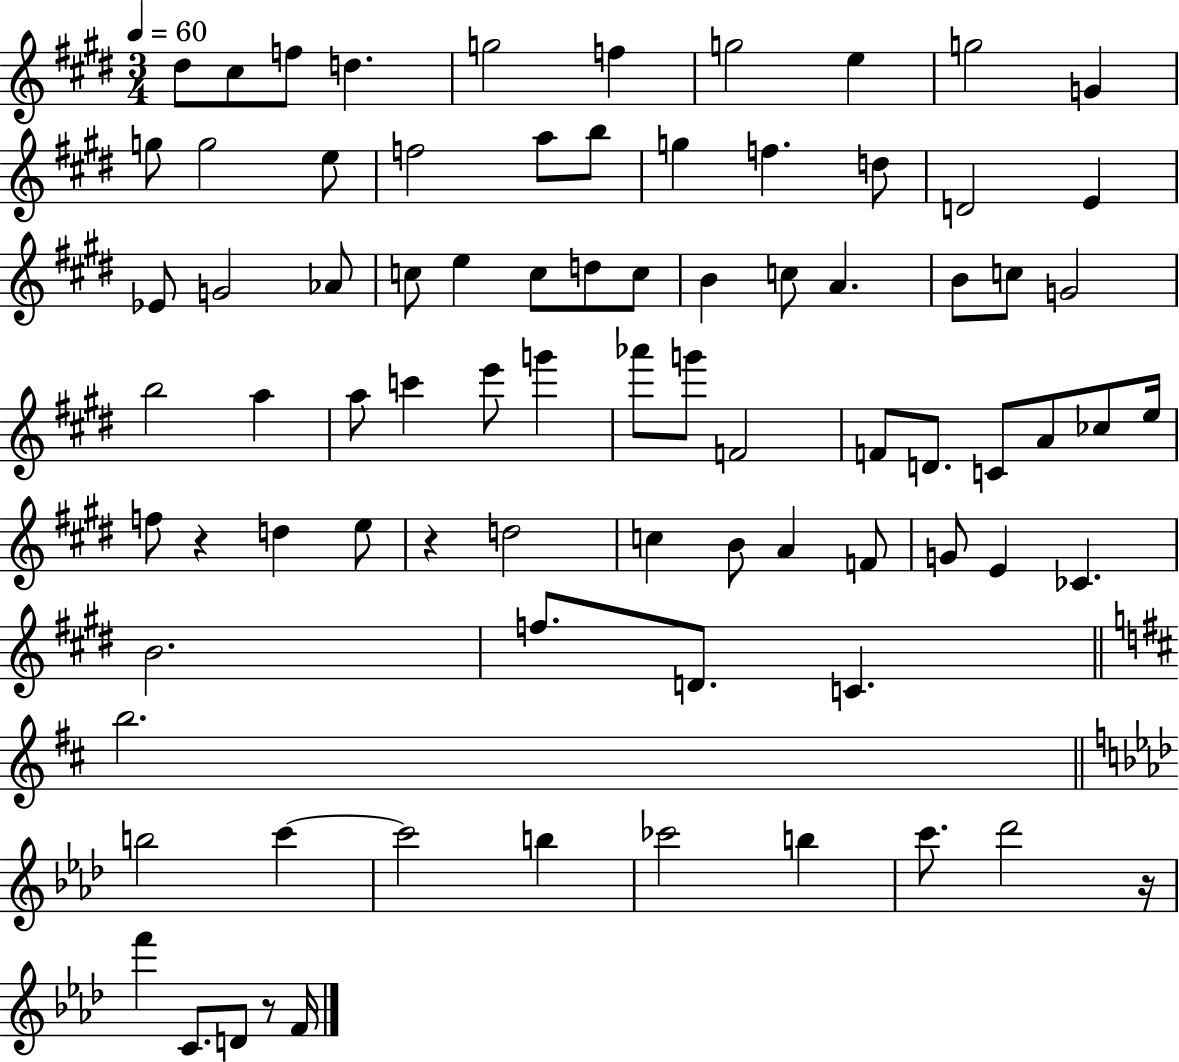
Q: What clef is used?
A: treble